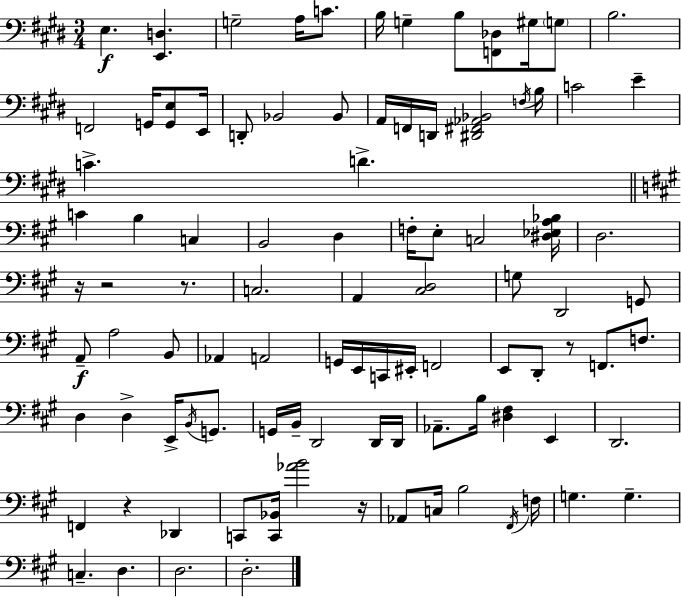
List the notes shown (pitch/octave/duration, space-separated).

E3/q. [E2,D3]/q. G3/h A3/s C4/e. B3/s G3/q B3/e [F2,Db3]/e G#3/s G3/e B3/h. F2/h G2/s [G2,E3]/e E2/s D2/e Bb2/h Bb2/e A2/s F2/s D2/s [D#2,F#2,Ab2,Bb2]/h {F3/s} B3/s C4/h E4/q C4/q. D4/q. C4/q B3/q C3/q B2/h D3/q F3/s E3/e C3/h [D#3,Eb3,A3,Bb3]/s D3/h. R/s R/h R/e. C3/h. A2/q [C#3,D3]/h G3/e D2/h G2/e A2/e A3/h B2/e Ab2/q A2/h G2/s E2/s C2/s E#2/s F2/h E2/e D2/e R/e F2/e. F3/e. D3/q D3/q E2/s {B2/s} G2/e. G2/s B2/s D2/h D2/s D2/s Ab2/e. B3/s [D#3,F#3]/q E2/q D2/h. F2/q R/q Db2/q C2/e [C2,Bb2]/s [Ab4,B4]/h R/s Ab2/e C3/s B3/h {F#2/s} F3/s G3/q. G3/q. C3/q. D3/q. D3/h. D3/h.